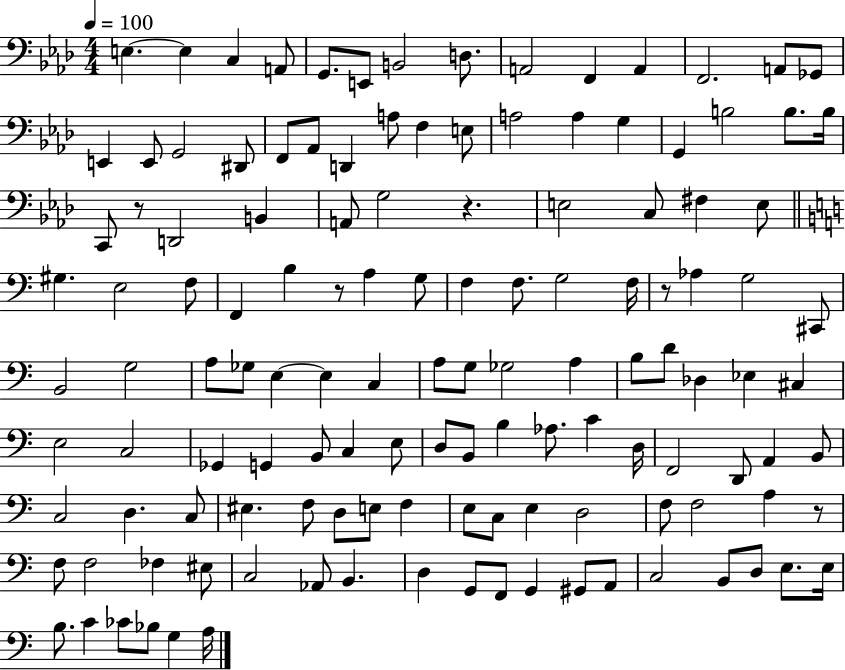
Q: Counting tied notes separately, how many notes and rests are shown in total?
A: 131